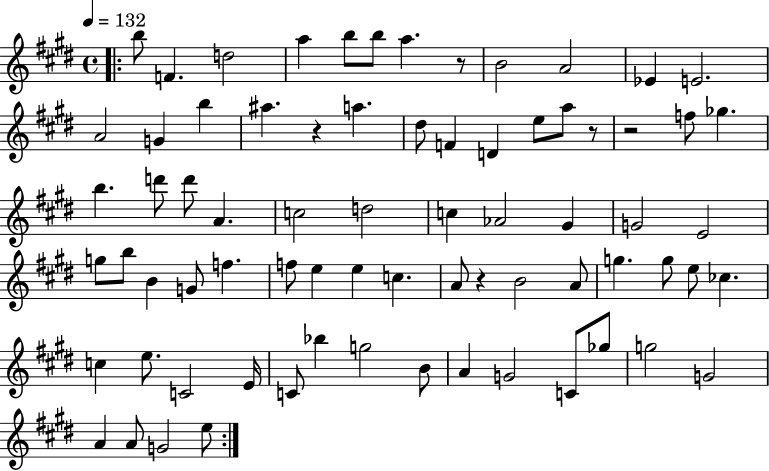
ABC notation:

X:1
T:
M:C
L:1/8
Q:1/4=132
K:E
|: b =F3 =d4 | a2 b b a3 z | B4 A4 | _E2 =E6 |
A4 =G2 b2 | ^a3 z2 =a3 | d =F2 =D2 e a z | z4 =f _g3 |
b3 =d' =d' A3 | =c4 =d4 | =c2 _A4 G2 | =G4 E4 |
=g b B2 =G =f3 | =f e2 e2 =c3 | A z2 B4 A | =g3 =g e _c3 |
=c2 e3/2 =C4 E/2 | =C _b2 =g4 =B | A2 =G4 =C _g | =g4 =G4 |
A2 A =G4 e :|